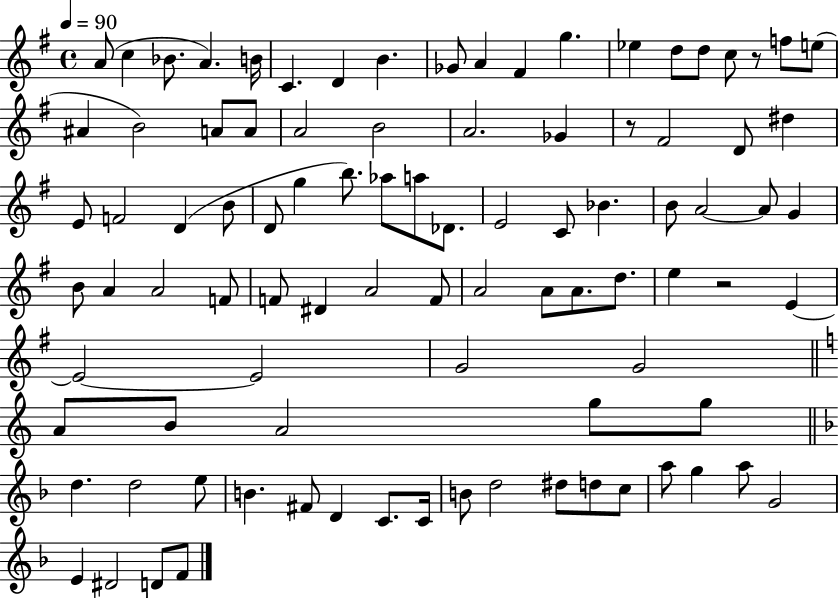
{
  \clef treble
  \time 4/4
  \defaultTimeSignature
  \key g \major
  \tempo 4 = 90
  a'8( c''4 bes'8. a'4.) b'16 | c'4. d'4 b'4. | ges'8 a'4 fis'4 g''4. | ees''4 d''8 d''8 c''8 r8 f''8 e''8( | \break ais'4 b'2) a'8 a'8 | a'2 b'2 | a'2. ges'4 | r8 fis'2 d'8 dis''4 | \break e'8 f'2 d'4( b'8 | d'8 g''4 b''8.) aes''8 a''8 des'8. | e'2 c'8 bes'4. | b'8 a'2~ a'8 g'4 | \break b'8 a'4 a'2 f'8 | f'8 dis'4 a'2 f'8 | a'2 a'8 a'8. d''8. | e''4 r2 e'4~ | \break e'2~ e'2 | g'2 g'2 | \bar "||" \break \key c \major a'8 b'8 a'2 g''8 g''8 | \bar "||" \break \key f \major d''4. d''2 e''8 | b'4. fis'8 d'4 c'8. c'16 | b'8 d''2 dis''8 d''8 c''8 | a''8 g''4 a''8 g'2 | \break e'4 dis'2 d'8 f'8 | \bar "|."
}